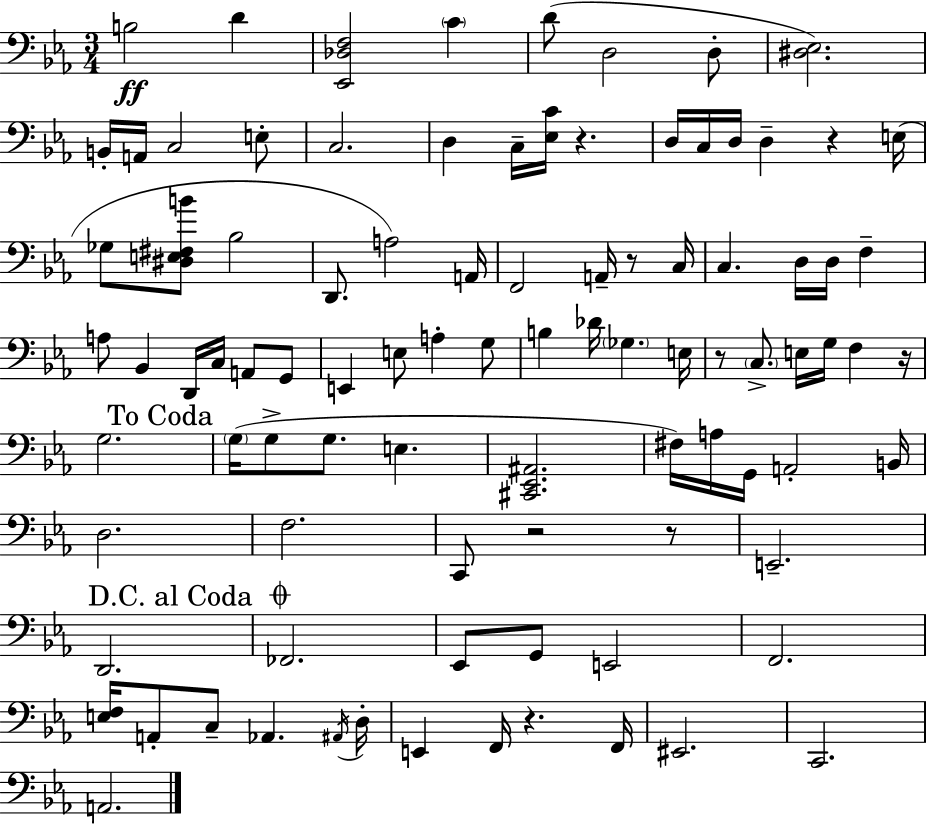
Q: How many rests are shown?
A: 8